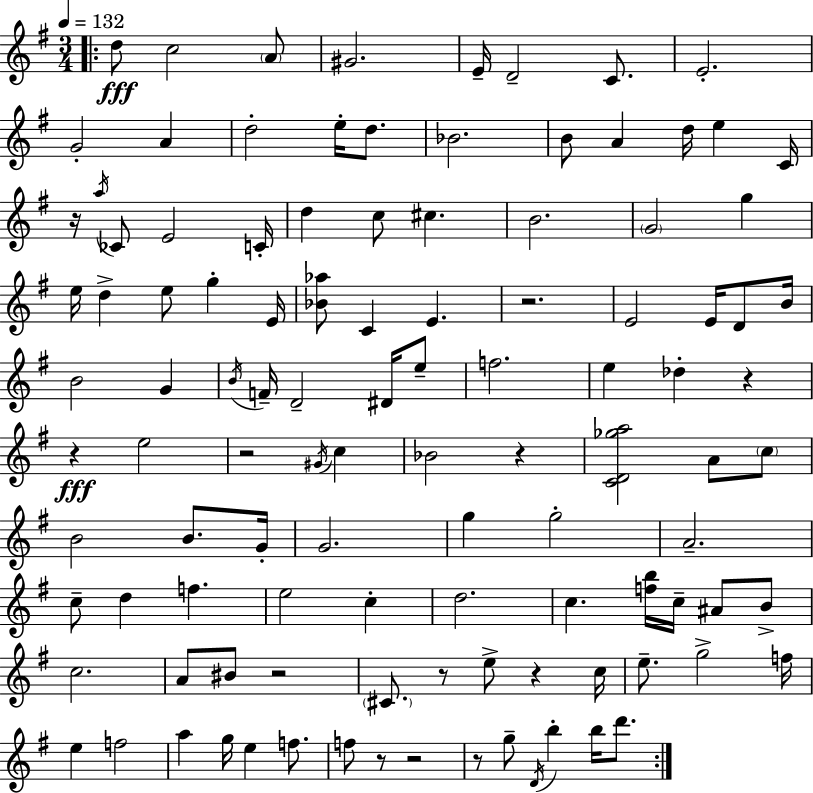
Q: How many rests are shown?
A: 12